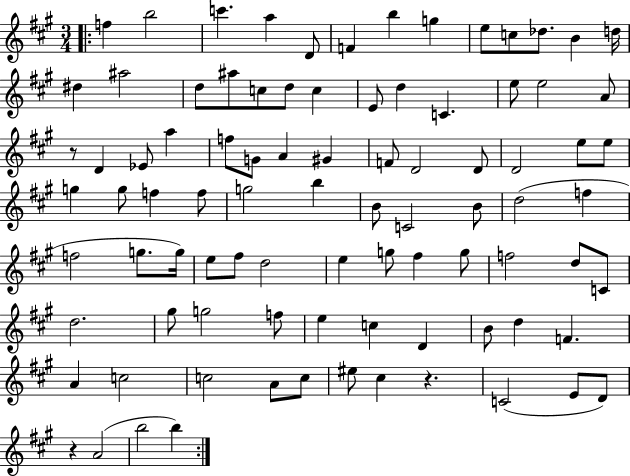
{
  \clef treble
  \numericTimeSignature
  \time 3/4
  \key a \major
  \repeat volta 2 { \bar ".|:" f''4 b''2 | c'''4. a''4 d'8 | f'4 b''4 g''4 | e''8 c''8 des''8. b'4 d''16 | \break dis''4 ais''2 | d''8 ais''8 c''8 d''8 c''4 | e'8 d''4 c'4. | e''8 e''2 a'8 | \break r8 d'4 ees'8 a''4 | f''8 g'8 a'4 gis'4 | f'8 d'2 d'8 | d'2 e''8 e''8 | \break g''4 g''8 f''4 f''8 | g''2 b''4 | b'8 c'2 b'8 | d''2( f''4 | \break f''2 g''8. g''16) | e''8 fis''8 d''2 | e''4 g''8 fis''4 g''8 | f''2 d''8 c'8 | \break d''2. | gis''8 g''2 f''8 | e''4 c''4 d'4 | b'8 d''4 f'4. | \break a'4 c''2 | c''2 a'8 c''8 | eis''8 cis''4 r4. | c'2( e'8 d'8) | \break r4 a'2( | b''2 b''4) | }
}